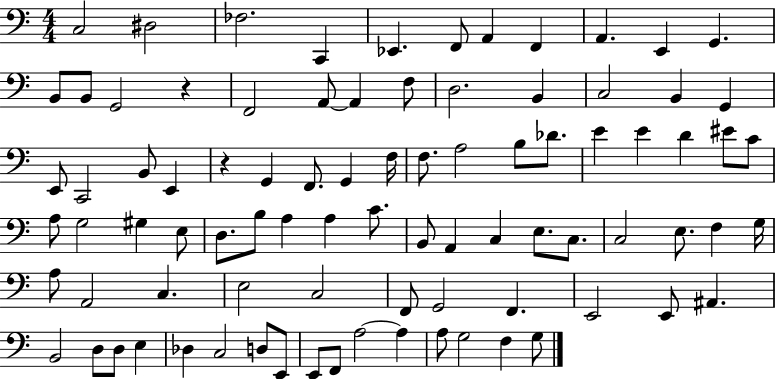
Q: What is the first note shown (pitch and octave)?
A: C3